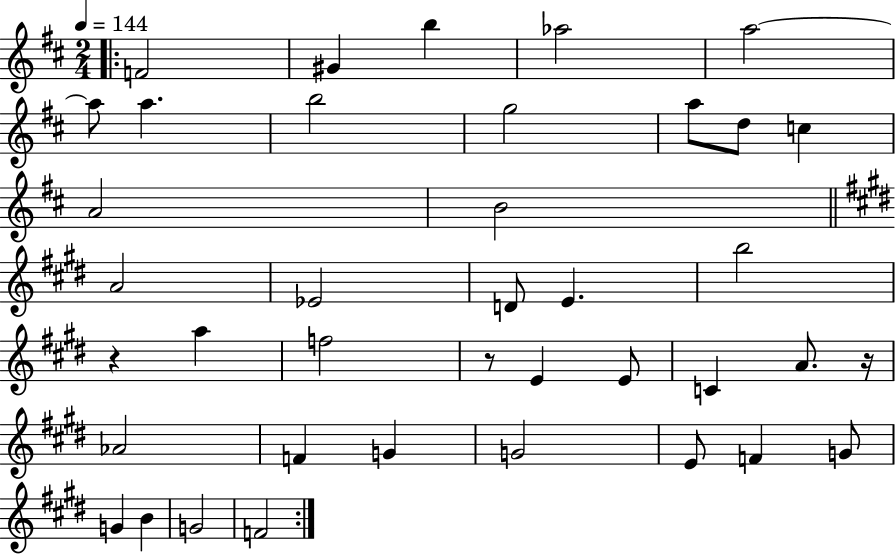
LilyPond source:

{
  \clef treble
  \numericTimeSignature
  \time 2/4
  \key d \major
  \tempo 4 = 144
  \repeat volta 2 { \bar ".|:" f'2 | gis'4 b''4 | aes''2 | a''2~ | \break a''8 a''4. | b''2 | g''2 | a''8 d''8 c''4 | \break a'2 | b'2 | \bar "||" \break \key e \major a'2 | ees'2 | d'8 e'4. | b''2 | \break r4 a''4 | f''2 | r8 e'4 e'8 | c'4 a'8. r16 | \break aes'2 | f'4 g'4 | g'2 | e'8 f'4 g'8 | \break g'4 b'4 | g'2 | f'2 | }
}